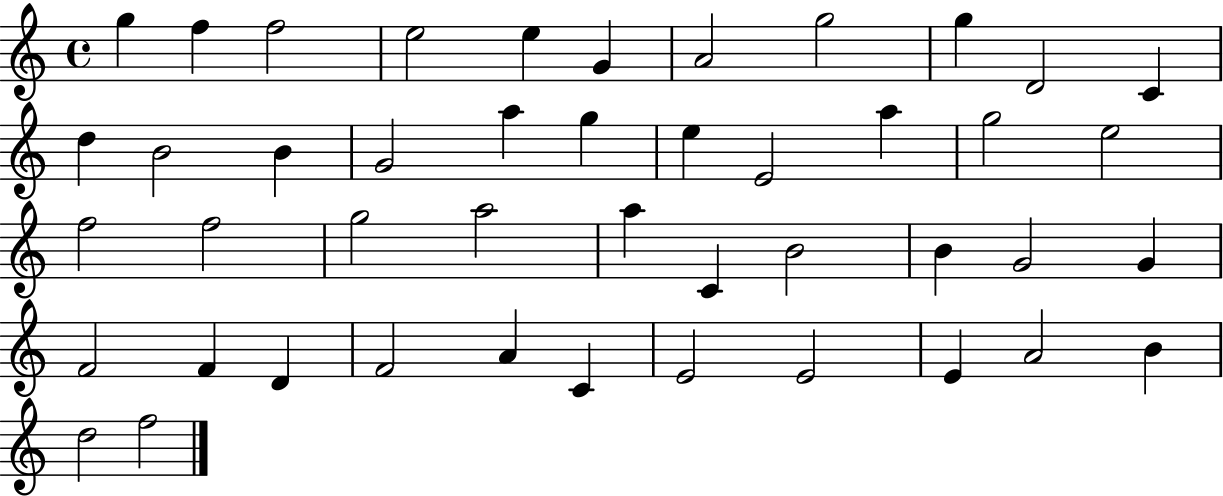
{
  \clef treble
  \time 4/4
  \defaultTimeSignature
  \key c \major
  g''4 f''4 f''2 | e''2 e''4 g'4 | a'2 g''2 | g''4 d'2 c'4 | \break d''4 b'2 b'4 | g'2 a''4 g''4 | e''4 e'2 a''4 | g''2 e''2 | \break f''2 f''2 | g''2 a''2 | a''4 c'4 b'2 | b'4 g'2 g'4 | \break f'2 f'4 d'4 | f'2 a'4 c'4 | e'2 e'2 | e'4 a'2 b'4 | \break d''2 f''2 | \bar "|."
}